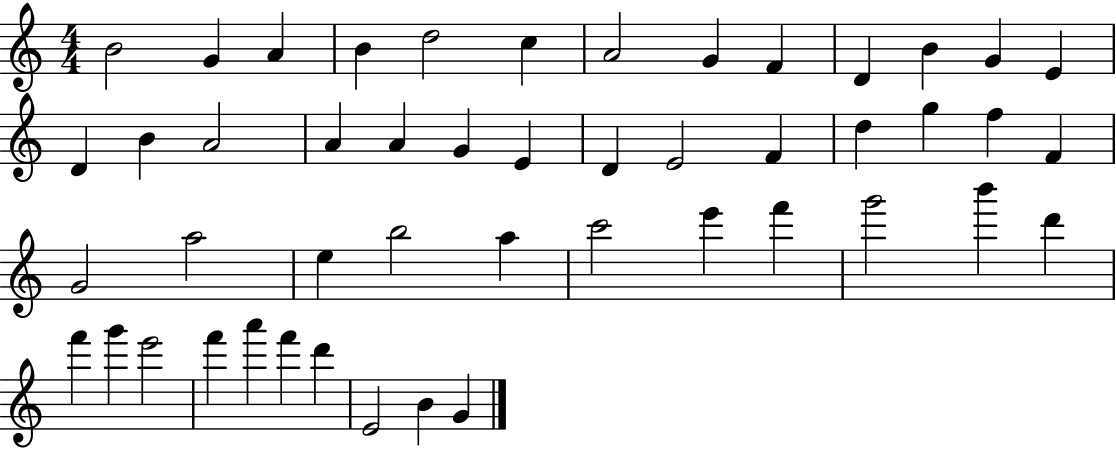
{
  \clef treble
  \numericTimeSignature
  \time 4/4
  \key c \major
  b'2 g'4 a'4 | b'4 d''2 c''4 | a'2 g'4 f'4 | d'4 b'4 g'4 e'4 | \break d'4 b'4 a'2 | a'4 a'4 g'4 e'4 | d'4 e'2 f'4 | d''4 g''4 f''4 f'4 | \break g'2 a''2 | e''4 b''2 a''4 | c'''2 e'''4 f'''4 | g'''2 b'''4 d'''4 | \break f'''4 g'''4 e'''2 | f'''4 a'''4 f'''4 d'''4 | e'2 b'4 g'4 | \bar "|."
}